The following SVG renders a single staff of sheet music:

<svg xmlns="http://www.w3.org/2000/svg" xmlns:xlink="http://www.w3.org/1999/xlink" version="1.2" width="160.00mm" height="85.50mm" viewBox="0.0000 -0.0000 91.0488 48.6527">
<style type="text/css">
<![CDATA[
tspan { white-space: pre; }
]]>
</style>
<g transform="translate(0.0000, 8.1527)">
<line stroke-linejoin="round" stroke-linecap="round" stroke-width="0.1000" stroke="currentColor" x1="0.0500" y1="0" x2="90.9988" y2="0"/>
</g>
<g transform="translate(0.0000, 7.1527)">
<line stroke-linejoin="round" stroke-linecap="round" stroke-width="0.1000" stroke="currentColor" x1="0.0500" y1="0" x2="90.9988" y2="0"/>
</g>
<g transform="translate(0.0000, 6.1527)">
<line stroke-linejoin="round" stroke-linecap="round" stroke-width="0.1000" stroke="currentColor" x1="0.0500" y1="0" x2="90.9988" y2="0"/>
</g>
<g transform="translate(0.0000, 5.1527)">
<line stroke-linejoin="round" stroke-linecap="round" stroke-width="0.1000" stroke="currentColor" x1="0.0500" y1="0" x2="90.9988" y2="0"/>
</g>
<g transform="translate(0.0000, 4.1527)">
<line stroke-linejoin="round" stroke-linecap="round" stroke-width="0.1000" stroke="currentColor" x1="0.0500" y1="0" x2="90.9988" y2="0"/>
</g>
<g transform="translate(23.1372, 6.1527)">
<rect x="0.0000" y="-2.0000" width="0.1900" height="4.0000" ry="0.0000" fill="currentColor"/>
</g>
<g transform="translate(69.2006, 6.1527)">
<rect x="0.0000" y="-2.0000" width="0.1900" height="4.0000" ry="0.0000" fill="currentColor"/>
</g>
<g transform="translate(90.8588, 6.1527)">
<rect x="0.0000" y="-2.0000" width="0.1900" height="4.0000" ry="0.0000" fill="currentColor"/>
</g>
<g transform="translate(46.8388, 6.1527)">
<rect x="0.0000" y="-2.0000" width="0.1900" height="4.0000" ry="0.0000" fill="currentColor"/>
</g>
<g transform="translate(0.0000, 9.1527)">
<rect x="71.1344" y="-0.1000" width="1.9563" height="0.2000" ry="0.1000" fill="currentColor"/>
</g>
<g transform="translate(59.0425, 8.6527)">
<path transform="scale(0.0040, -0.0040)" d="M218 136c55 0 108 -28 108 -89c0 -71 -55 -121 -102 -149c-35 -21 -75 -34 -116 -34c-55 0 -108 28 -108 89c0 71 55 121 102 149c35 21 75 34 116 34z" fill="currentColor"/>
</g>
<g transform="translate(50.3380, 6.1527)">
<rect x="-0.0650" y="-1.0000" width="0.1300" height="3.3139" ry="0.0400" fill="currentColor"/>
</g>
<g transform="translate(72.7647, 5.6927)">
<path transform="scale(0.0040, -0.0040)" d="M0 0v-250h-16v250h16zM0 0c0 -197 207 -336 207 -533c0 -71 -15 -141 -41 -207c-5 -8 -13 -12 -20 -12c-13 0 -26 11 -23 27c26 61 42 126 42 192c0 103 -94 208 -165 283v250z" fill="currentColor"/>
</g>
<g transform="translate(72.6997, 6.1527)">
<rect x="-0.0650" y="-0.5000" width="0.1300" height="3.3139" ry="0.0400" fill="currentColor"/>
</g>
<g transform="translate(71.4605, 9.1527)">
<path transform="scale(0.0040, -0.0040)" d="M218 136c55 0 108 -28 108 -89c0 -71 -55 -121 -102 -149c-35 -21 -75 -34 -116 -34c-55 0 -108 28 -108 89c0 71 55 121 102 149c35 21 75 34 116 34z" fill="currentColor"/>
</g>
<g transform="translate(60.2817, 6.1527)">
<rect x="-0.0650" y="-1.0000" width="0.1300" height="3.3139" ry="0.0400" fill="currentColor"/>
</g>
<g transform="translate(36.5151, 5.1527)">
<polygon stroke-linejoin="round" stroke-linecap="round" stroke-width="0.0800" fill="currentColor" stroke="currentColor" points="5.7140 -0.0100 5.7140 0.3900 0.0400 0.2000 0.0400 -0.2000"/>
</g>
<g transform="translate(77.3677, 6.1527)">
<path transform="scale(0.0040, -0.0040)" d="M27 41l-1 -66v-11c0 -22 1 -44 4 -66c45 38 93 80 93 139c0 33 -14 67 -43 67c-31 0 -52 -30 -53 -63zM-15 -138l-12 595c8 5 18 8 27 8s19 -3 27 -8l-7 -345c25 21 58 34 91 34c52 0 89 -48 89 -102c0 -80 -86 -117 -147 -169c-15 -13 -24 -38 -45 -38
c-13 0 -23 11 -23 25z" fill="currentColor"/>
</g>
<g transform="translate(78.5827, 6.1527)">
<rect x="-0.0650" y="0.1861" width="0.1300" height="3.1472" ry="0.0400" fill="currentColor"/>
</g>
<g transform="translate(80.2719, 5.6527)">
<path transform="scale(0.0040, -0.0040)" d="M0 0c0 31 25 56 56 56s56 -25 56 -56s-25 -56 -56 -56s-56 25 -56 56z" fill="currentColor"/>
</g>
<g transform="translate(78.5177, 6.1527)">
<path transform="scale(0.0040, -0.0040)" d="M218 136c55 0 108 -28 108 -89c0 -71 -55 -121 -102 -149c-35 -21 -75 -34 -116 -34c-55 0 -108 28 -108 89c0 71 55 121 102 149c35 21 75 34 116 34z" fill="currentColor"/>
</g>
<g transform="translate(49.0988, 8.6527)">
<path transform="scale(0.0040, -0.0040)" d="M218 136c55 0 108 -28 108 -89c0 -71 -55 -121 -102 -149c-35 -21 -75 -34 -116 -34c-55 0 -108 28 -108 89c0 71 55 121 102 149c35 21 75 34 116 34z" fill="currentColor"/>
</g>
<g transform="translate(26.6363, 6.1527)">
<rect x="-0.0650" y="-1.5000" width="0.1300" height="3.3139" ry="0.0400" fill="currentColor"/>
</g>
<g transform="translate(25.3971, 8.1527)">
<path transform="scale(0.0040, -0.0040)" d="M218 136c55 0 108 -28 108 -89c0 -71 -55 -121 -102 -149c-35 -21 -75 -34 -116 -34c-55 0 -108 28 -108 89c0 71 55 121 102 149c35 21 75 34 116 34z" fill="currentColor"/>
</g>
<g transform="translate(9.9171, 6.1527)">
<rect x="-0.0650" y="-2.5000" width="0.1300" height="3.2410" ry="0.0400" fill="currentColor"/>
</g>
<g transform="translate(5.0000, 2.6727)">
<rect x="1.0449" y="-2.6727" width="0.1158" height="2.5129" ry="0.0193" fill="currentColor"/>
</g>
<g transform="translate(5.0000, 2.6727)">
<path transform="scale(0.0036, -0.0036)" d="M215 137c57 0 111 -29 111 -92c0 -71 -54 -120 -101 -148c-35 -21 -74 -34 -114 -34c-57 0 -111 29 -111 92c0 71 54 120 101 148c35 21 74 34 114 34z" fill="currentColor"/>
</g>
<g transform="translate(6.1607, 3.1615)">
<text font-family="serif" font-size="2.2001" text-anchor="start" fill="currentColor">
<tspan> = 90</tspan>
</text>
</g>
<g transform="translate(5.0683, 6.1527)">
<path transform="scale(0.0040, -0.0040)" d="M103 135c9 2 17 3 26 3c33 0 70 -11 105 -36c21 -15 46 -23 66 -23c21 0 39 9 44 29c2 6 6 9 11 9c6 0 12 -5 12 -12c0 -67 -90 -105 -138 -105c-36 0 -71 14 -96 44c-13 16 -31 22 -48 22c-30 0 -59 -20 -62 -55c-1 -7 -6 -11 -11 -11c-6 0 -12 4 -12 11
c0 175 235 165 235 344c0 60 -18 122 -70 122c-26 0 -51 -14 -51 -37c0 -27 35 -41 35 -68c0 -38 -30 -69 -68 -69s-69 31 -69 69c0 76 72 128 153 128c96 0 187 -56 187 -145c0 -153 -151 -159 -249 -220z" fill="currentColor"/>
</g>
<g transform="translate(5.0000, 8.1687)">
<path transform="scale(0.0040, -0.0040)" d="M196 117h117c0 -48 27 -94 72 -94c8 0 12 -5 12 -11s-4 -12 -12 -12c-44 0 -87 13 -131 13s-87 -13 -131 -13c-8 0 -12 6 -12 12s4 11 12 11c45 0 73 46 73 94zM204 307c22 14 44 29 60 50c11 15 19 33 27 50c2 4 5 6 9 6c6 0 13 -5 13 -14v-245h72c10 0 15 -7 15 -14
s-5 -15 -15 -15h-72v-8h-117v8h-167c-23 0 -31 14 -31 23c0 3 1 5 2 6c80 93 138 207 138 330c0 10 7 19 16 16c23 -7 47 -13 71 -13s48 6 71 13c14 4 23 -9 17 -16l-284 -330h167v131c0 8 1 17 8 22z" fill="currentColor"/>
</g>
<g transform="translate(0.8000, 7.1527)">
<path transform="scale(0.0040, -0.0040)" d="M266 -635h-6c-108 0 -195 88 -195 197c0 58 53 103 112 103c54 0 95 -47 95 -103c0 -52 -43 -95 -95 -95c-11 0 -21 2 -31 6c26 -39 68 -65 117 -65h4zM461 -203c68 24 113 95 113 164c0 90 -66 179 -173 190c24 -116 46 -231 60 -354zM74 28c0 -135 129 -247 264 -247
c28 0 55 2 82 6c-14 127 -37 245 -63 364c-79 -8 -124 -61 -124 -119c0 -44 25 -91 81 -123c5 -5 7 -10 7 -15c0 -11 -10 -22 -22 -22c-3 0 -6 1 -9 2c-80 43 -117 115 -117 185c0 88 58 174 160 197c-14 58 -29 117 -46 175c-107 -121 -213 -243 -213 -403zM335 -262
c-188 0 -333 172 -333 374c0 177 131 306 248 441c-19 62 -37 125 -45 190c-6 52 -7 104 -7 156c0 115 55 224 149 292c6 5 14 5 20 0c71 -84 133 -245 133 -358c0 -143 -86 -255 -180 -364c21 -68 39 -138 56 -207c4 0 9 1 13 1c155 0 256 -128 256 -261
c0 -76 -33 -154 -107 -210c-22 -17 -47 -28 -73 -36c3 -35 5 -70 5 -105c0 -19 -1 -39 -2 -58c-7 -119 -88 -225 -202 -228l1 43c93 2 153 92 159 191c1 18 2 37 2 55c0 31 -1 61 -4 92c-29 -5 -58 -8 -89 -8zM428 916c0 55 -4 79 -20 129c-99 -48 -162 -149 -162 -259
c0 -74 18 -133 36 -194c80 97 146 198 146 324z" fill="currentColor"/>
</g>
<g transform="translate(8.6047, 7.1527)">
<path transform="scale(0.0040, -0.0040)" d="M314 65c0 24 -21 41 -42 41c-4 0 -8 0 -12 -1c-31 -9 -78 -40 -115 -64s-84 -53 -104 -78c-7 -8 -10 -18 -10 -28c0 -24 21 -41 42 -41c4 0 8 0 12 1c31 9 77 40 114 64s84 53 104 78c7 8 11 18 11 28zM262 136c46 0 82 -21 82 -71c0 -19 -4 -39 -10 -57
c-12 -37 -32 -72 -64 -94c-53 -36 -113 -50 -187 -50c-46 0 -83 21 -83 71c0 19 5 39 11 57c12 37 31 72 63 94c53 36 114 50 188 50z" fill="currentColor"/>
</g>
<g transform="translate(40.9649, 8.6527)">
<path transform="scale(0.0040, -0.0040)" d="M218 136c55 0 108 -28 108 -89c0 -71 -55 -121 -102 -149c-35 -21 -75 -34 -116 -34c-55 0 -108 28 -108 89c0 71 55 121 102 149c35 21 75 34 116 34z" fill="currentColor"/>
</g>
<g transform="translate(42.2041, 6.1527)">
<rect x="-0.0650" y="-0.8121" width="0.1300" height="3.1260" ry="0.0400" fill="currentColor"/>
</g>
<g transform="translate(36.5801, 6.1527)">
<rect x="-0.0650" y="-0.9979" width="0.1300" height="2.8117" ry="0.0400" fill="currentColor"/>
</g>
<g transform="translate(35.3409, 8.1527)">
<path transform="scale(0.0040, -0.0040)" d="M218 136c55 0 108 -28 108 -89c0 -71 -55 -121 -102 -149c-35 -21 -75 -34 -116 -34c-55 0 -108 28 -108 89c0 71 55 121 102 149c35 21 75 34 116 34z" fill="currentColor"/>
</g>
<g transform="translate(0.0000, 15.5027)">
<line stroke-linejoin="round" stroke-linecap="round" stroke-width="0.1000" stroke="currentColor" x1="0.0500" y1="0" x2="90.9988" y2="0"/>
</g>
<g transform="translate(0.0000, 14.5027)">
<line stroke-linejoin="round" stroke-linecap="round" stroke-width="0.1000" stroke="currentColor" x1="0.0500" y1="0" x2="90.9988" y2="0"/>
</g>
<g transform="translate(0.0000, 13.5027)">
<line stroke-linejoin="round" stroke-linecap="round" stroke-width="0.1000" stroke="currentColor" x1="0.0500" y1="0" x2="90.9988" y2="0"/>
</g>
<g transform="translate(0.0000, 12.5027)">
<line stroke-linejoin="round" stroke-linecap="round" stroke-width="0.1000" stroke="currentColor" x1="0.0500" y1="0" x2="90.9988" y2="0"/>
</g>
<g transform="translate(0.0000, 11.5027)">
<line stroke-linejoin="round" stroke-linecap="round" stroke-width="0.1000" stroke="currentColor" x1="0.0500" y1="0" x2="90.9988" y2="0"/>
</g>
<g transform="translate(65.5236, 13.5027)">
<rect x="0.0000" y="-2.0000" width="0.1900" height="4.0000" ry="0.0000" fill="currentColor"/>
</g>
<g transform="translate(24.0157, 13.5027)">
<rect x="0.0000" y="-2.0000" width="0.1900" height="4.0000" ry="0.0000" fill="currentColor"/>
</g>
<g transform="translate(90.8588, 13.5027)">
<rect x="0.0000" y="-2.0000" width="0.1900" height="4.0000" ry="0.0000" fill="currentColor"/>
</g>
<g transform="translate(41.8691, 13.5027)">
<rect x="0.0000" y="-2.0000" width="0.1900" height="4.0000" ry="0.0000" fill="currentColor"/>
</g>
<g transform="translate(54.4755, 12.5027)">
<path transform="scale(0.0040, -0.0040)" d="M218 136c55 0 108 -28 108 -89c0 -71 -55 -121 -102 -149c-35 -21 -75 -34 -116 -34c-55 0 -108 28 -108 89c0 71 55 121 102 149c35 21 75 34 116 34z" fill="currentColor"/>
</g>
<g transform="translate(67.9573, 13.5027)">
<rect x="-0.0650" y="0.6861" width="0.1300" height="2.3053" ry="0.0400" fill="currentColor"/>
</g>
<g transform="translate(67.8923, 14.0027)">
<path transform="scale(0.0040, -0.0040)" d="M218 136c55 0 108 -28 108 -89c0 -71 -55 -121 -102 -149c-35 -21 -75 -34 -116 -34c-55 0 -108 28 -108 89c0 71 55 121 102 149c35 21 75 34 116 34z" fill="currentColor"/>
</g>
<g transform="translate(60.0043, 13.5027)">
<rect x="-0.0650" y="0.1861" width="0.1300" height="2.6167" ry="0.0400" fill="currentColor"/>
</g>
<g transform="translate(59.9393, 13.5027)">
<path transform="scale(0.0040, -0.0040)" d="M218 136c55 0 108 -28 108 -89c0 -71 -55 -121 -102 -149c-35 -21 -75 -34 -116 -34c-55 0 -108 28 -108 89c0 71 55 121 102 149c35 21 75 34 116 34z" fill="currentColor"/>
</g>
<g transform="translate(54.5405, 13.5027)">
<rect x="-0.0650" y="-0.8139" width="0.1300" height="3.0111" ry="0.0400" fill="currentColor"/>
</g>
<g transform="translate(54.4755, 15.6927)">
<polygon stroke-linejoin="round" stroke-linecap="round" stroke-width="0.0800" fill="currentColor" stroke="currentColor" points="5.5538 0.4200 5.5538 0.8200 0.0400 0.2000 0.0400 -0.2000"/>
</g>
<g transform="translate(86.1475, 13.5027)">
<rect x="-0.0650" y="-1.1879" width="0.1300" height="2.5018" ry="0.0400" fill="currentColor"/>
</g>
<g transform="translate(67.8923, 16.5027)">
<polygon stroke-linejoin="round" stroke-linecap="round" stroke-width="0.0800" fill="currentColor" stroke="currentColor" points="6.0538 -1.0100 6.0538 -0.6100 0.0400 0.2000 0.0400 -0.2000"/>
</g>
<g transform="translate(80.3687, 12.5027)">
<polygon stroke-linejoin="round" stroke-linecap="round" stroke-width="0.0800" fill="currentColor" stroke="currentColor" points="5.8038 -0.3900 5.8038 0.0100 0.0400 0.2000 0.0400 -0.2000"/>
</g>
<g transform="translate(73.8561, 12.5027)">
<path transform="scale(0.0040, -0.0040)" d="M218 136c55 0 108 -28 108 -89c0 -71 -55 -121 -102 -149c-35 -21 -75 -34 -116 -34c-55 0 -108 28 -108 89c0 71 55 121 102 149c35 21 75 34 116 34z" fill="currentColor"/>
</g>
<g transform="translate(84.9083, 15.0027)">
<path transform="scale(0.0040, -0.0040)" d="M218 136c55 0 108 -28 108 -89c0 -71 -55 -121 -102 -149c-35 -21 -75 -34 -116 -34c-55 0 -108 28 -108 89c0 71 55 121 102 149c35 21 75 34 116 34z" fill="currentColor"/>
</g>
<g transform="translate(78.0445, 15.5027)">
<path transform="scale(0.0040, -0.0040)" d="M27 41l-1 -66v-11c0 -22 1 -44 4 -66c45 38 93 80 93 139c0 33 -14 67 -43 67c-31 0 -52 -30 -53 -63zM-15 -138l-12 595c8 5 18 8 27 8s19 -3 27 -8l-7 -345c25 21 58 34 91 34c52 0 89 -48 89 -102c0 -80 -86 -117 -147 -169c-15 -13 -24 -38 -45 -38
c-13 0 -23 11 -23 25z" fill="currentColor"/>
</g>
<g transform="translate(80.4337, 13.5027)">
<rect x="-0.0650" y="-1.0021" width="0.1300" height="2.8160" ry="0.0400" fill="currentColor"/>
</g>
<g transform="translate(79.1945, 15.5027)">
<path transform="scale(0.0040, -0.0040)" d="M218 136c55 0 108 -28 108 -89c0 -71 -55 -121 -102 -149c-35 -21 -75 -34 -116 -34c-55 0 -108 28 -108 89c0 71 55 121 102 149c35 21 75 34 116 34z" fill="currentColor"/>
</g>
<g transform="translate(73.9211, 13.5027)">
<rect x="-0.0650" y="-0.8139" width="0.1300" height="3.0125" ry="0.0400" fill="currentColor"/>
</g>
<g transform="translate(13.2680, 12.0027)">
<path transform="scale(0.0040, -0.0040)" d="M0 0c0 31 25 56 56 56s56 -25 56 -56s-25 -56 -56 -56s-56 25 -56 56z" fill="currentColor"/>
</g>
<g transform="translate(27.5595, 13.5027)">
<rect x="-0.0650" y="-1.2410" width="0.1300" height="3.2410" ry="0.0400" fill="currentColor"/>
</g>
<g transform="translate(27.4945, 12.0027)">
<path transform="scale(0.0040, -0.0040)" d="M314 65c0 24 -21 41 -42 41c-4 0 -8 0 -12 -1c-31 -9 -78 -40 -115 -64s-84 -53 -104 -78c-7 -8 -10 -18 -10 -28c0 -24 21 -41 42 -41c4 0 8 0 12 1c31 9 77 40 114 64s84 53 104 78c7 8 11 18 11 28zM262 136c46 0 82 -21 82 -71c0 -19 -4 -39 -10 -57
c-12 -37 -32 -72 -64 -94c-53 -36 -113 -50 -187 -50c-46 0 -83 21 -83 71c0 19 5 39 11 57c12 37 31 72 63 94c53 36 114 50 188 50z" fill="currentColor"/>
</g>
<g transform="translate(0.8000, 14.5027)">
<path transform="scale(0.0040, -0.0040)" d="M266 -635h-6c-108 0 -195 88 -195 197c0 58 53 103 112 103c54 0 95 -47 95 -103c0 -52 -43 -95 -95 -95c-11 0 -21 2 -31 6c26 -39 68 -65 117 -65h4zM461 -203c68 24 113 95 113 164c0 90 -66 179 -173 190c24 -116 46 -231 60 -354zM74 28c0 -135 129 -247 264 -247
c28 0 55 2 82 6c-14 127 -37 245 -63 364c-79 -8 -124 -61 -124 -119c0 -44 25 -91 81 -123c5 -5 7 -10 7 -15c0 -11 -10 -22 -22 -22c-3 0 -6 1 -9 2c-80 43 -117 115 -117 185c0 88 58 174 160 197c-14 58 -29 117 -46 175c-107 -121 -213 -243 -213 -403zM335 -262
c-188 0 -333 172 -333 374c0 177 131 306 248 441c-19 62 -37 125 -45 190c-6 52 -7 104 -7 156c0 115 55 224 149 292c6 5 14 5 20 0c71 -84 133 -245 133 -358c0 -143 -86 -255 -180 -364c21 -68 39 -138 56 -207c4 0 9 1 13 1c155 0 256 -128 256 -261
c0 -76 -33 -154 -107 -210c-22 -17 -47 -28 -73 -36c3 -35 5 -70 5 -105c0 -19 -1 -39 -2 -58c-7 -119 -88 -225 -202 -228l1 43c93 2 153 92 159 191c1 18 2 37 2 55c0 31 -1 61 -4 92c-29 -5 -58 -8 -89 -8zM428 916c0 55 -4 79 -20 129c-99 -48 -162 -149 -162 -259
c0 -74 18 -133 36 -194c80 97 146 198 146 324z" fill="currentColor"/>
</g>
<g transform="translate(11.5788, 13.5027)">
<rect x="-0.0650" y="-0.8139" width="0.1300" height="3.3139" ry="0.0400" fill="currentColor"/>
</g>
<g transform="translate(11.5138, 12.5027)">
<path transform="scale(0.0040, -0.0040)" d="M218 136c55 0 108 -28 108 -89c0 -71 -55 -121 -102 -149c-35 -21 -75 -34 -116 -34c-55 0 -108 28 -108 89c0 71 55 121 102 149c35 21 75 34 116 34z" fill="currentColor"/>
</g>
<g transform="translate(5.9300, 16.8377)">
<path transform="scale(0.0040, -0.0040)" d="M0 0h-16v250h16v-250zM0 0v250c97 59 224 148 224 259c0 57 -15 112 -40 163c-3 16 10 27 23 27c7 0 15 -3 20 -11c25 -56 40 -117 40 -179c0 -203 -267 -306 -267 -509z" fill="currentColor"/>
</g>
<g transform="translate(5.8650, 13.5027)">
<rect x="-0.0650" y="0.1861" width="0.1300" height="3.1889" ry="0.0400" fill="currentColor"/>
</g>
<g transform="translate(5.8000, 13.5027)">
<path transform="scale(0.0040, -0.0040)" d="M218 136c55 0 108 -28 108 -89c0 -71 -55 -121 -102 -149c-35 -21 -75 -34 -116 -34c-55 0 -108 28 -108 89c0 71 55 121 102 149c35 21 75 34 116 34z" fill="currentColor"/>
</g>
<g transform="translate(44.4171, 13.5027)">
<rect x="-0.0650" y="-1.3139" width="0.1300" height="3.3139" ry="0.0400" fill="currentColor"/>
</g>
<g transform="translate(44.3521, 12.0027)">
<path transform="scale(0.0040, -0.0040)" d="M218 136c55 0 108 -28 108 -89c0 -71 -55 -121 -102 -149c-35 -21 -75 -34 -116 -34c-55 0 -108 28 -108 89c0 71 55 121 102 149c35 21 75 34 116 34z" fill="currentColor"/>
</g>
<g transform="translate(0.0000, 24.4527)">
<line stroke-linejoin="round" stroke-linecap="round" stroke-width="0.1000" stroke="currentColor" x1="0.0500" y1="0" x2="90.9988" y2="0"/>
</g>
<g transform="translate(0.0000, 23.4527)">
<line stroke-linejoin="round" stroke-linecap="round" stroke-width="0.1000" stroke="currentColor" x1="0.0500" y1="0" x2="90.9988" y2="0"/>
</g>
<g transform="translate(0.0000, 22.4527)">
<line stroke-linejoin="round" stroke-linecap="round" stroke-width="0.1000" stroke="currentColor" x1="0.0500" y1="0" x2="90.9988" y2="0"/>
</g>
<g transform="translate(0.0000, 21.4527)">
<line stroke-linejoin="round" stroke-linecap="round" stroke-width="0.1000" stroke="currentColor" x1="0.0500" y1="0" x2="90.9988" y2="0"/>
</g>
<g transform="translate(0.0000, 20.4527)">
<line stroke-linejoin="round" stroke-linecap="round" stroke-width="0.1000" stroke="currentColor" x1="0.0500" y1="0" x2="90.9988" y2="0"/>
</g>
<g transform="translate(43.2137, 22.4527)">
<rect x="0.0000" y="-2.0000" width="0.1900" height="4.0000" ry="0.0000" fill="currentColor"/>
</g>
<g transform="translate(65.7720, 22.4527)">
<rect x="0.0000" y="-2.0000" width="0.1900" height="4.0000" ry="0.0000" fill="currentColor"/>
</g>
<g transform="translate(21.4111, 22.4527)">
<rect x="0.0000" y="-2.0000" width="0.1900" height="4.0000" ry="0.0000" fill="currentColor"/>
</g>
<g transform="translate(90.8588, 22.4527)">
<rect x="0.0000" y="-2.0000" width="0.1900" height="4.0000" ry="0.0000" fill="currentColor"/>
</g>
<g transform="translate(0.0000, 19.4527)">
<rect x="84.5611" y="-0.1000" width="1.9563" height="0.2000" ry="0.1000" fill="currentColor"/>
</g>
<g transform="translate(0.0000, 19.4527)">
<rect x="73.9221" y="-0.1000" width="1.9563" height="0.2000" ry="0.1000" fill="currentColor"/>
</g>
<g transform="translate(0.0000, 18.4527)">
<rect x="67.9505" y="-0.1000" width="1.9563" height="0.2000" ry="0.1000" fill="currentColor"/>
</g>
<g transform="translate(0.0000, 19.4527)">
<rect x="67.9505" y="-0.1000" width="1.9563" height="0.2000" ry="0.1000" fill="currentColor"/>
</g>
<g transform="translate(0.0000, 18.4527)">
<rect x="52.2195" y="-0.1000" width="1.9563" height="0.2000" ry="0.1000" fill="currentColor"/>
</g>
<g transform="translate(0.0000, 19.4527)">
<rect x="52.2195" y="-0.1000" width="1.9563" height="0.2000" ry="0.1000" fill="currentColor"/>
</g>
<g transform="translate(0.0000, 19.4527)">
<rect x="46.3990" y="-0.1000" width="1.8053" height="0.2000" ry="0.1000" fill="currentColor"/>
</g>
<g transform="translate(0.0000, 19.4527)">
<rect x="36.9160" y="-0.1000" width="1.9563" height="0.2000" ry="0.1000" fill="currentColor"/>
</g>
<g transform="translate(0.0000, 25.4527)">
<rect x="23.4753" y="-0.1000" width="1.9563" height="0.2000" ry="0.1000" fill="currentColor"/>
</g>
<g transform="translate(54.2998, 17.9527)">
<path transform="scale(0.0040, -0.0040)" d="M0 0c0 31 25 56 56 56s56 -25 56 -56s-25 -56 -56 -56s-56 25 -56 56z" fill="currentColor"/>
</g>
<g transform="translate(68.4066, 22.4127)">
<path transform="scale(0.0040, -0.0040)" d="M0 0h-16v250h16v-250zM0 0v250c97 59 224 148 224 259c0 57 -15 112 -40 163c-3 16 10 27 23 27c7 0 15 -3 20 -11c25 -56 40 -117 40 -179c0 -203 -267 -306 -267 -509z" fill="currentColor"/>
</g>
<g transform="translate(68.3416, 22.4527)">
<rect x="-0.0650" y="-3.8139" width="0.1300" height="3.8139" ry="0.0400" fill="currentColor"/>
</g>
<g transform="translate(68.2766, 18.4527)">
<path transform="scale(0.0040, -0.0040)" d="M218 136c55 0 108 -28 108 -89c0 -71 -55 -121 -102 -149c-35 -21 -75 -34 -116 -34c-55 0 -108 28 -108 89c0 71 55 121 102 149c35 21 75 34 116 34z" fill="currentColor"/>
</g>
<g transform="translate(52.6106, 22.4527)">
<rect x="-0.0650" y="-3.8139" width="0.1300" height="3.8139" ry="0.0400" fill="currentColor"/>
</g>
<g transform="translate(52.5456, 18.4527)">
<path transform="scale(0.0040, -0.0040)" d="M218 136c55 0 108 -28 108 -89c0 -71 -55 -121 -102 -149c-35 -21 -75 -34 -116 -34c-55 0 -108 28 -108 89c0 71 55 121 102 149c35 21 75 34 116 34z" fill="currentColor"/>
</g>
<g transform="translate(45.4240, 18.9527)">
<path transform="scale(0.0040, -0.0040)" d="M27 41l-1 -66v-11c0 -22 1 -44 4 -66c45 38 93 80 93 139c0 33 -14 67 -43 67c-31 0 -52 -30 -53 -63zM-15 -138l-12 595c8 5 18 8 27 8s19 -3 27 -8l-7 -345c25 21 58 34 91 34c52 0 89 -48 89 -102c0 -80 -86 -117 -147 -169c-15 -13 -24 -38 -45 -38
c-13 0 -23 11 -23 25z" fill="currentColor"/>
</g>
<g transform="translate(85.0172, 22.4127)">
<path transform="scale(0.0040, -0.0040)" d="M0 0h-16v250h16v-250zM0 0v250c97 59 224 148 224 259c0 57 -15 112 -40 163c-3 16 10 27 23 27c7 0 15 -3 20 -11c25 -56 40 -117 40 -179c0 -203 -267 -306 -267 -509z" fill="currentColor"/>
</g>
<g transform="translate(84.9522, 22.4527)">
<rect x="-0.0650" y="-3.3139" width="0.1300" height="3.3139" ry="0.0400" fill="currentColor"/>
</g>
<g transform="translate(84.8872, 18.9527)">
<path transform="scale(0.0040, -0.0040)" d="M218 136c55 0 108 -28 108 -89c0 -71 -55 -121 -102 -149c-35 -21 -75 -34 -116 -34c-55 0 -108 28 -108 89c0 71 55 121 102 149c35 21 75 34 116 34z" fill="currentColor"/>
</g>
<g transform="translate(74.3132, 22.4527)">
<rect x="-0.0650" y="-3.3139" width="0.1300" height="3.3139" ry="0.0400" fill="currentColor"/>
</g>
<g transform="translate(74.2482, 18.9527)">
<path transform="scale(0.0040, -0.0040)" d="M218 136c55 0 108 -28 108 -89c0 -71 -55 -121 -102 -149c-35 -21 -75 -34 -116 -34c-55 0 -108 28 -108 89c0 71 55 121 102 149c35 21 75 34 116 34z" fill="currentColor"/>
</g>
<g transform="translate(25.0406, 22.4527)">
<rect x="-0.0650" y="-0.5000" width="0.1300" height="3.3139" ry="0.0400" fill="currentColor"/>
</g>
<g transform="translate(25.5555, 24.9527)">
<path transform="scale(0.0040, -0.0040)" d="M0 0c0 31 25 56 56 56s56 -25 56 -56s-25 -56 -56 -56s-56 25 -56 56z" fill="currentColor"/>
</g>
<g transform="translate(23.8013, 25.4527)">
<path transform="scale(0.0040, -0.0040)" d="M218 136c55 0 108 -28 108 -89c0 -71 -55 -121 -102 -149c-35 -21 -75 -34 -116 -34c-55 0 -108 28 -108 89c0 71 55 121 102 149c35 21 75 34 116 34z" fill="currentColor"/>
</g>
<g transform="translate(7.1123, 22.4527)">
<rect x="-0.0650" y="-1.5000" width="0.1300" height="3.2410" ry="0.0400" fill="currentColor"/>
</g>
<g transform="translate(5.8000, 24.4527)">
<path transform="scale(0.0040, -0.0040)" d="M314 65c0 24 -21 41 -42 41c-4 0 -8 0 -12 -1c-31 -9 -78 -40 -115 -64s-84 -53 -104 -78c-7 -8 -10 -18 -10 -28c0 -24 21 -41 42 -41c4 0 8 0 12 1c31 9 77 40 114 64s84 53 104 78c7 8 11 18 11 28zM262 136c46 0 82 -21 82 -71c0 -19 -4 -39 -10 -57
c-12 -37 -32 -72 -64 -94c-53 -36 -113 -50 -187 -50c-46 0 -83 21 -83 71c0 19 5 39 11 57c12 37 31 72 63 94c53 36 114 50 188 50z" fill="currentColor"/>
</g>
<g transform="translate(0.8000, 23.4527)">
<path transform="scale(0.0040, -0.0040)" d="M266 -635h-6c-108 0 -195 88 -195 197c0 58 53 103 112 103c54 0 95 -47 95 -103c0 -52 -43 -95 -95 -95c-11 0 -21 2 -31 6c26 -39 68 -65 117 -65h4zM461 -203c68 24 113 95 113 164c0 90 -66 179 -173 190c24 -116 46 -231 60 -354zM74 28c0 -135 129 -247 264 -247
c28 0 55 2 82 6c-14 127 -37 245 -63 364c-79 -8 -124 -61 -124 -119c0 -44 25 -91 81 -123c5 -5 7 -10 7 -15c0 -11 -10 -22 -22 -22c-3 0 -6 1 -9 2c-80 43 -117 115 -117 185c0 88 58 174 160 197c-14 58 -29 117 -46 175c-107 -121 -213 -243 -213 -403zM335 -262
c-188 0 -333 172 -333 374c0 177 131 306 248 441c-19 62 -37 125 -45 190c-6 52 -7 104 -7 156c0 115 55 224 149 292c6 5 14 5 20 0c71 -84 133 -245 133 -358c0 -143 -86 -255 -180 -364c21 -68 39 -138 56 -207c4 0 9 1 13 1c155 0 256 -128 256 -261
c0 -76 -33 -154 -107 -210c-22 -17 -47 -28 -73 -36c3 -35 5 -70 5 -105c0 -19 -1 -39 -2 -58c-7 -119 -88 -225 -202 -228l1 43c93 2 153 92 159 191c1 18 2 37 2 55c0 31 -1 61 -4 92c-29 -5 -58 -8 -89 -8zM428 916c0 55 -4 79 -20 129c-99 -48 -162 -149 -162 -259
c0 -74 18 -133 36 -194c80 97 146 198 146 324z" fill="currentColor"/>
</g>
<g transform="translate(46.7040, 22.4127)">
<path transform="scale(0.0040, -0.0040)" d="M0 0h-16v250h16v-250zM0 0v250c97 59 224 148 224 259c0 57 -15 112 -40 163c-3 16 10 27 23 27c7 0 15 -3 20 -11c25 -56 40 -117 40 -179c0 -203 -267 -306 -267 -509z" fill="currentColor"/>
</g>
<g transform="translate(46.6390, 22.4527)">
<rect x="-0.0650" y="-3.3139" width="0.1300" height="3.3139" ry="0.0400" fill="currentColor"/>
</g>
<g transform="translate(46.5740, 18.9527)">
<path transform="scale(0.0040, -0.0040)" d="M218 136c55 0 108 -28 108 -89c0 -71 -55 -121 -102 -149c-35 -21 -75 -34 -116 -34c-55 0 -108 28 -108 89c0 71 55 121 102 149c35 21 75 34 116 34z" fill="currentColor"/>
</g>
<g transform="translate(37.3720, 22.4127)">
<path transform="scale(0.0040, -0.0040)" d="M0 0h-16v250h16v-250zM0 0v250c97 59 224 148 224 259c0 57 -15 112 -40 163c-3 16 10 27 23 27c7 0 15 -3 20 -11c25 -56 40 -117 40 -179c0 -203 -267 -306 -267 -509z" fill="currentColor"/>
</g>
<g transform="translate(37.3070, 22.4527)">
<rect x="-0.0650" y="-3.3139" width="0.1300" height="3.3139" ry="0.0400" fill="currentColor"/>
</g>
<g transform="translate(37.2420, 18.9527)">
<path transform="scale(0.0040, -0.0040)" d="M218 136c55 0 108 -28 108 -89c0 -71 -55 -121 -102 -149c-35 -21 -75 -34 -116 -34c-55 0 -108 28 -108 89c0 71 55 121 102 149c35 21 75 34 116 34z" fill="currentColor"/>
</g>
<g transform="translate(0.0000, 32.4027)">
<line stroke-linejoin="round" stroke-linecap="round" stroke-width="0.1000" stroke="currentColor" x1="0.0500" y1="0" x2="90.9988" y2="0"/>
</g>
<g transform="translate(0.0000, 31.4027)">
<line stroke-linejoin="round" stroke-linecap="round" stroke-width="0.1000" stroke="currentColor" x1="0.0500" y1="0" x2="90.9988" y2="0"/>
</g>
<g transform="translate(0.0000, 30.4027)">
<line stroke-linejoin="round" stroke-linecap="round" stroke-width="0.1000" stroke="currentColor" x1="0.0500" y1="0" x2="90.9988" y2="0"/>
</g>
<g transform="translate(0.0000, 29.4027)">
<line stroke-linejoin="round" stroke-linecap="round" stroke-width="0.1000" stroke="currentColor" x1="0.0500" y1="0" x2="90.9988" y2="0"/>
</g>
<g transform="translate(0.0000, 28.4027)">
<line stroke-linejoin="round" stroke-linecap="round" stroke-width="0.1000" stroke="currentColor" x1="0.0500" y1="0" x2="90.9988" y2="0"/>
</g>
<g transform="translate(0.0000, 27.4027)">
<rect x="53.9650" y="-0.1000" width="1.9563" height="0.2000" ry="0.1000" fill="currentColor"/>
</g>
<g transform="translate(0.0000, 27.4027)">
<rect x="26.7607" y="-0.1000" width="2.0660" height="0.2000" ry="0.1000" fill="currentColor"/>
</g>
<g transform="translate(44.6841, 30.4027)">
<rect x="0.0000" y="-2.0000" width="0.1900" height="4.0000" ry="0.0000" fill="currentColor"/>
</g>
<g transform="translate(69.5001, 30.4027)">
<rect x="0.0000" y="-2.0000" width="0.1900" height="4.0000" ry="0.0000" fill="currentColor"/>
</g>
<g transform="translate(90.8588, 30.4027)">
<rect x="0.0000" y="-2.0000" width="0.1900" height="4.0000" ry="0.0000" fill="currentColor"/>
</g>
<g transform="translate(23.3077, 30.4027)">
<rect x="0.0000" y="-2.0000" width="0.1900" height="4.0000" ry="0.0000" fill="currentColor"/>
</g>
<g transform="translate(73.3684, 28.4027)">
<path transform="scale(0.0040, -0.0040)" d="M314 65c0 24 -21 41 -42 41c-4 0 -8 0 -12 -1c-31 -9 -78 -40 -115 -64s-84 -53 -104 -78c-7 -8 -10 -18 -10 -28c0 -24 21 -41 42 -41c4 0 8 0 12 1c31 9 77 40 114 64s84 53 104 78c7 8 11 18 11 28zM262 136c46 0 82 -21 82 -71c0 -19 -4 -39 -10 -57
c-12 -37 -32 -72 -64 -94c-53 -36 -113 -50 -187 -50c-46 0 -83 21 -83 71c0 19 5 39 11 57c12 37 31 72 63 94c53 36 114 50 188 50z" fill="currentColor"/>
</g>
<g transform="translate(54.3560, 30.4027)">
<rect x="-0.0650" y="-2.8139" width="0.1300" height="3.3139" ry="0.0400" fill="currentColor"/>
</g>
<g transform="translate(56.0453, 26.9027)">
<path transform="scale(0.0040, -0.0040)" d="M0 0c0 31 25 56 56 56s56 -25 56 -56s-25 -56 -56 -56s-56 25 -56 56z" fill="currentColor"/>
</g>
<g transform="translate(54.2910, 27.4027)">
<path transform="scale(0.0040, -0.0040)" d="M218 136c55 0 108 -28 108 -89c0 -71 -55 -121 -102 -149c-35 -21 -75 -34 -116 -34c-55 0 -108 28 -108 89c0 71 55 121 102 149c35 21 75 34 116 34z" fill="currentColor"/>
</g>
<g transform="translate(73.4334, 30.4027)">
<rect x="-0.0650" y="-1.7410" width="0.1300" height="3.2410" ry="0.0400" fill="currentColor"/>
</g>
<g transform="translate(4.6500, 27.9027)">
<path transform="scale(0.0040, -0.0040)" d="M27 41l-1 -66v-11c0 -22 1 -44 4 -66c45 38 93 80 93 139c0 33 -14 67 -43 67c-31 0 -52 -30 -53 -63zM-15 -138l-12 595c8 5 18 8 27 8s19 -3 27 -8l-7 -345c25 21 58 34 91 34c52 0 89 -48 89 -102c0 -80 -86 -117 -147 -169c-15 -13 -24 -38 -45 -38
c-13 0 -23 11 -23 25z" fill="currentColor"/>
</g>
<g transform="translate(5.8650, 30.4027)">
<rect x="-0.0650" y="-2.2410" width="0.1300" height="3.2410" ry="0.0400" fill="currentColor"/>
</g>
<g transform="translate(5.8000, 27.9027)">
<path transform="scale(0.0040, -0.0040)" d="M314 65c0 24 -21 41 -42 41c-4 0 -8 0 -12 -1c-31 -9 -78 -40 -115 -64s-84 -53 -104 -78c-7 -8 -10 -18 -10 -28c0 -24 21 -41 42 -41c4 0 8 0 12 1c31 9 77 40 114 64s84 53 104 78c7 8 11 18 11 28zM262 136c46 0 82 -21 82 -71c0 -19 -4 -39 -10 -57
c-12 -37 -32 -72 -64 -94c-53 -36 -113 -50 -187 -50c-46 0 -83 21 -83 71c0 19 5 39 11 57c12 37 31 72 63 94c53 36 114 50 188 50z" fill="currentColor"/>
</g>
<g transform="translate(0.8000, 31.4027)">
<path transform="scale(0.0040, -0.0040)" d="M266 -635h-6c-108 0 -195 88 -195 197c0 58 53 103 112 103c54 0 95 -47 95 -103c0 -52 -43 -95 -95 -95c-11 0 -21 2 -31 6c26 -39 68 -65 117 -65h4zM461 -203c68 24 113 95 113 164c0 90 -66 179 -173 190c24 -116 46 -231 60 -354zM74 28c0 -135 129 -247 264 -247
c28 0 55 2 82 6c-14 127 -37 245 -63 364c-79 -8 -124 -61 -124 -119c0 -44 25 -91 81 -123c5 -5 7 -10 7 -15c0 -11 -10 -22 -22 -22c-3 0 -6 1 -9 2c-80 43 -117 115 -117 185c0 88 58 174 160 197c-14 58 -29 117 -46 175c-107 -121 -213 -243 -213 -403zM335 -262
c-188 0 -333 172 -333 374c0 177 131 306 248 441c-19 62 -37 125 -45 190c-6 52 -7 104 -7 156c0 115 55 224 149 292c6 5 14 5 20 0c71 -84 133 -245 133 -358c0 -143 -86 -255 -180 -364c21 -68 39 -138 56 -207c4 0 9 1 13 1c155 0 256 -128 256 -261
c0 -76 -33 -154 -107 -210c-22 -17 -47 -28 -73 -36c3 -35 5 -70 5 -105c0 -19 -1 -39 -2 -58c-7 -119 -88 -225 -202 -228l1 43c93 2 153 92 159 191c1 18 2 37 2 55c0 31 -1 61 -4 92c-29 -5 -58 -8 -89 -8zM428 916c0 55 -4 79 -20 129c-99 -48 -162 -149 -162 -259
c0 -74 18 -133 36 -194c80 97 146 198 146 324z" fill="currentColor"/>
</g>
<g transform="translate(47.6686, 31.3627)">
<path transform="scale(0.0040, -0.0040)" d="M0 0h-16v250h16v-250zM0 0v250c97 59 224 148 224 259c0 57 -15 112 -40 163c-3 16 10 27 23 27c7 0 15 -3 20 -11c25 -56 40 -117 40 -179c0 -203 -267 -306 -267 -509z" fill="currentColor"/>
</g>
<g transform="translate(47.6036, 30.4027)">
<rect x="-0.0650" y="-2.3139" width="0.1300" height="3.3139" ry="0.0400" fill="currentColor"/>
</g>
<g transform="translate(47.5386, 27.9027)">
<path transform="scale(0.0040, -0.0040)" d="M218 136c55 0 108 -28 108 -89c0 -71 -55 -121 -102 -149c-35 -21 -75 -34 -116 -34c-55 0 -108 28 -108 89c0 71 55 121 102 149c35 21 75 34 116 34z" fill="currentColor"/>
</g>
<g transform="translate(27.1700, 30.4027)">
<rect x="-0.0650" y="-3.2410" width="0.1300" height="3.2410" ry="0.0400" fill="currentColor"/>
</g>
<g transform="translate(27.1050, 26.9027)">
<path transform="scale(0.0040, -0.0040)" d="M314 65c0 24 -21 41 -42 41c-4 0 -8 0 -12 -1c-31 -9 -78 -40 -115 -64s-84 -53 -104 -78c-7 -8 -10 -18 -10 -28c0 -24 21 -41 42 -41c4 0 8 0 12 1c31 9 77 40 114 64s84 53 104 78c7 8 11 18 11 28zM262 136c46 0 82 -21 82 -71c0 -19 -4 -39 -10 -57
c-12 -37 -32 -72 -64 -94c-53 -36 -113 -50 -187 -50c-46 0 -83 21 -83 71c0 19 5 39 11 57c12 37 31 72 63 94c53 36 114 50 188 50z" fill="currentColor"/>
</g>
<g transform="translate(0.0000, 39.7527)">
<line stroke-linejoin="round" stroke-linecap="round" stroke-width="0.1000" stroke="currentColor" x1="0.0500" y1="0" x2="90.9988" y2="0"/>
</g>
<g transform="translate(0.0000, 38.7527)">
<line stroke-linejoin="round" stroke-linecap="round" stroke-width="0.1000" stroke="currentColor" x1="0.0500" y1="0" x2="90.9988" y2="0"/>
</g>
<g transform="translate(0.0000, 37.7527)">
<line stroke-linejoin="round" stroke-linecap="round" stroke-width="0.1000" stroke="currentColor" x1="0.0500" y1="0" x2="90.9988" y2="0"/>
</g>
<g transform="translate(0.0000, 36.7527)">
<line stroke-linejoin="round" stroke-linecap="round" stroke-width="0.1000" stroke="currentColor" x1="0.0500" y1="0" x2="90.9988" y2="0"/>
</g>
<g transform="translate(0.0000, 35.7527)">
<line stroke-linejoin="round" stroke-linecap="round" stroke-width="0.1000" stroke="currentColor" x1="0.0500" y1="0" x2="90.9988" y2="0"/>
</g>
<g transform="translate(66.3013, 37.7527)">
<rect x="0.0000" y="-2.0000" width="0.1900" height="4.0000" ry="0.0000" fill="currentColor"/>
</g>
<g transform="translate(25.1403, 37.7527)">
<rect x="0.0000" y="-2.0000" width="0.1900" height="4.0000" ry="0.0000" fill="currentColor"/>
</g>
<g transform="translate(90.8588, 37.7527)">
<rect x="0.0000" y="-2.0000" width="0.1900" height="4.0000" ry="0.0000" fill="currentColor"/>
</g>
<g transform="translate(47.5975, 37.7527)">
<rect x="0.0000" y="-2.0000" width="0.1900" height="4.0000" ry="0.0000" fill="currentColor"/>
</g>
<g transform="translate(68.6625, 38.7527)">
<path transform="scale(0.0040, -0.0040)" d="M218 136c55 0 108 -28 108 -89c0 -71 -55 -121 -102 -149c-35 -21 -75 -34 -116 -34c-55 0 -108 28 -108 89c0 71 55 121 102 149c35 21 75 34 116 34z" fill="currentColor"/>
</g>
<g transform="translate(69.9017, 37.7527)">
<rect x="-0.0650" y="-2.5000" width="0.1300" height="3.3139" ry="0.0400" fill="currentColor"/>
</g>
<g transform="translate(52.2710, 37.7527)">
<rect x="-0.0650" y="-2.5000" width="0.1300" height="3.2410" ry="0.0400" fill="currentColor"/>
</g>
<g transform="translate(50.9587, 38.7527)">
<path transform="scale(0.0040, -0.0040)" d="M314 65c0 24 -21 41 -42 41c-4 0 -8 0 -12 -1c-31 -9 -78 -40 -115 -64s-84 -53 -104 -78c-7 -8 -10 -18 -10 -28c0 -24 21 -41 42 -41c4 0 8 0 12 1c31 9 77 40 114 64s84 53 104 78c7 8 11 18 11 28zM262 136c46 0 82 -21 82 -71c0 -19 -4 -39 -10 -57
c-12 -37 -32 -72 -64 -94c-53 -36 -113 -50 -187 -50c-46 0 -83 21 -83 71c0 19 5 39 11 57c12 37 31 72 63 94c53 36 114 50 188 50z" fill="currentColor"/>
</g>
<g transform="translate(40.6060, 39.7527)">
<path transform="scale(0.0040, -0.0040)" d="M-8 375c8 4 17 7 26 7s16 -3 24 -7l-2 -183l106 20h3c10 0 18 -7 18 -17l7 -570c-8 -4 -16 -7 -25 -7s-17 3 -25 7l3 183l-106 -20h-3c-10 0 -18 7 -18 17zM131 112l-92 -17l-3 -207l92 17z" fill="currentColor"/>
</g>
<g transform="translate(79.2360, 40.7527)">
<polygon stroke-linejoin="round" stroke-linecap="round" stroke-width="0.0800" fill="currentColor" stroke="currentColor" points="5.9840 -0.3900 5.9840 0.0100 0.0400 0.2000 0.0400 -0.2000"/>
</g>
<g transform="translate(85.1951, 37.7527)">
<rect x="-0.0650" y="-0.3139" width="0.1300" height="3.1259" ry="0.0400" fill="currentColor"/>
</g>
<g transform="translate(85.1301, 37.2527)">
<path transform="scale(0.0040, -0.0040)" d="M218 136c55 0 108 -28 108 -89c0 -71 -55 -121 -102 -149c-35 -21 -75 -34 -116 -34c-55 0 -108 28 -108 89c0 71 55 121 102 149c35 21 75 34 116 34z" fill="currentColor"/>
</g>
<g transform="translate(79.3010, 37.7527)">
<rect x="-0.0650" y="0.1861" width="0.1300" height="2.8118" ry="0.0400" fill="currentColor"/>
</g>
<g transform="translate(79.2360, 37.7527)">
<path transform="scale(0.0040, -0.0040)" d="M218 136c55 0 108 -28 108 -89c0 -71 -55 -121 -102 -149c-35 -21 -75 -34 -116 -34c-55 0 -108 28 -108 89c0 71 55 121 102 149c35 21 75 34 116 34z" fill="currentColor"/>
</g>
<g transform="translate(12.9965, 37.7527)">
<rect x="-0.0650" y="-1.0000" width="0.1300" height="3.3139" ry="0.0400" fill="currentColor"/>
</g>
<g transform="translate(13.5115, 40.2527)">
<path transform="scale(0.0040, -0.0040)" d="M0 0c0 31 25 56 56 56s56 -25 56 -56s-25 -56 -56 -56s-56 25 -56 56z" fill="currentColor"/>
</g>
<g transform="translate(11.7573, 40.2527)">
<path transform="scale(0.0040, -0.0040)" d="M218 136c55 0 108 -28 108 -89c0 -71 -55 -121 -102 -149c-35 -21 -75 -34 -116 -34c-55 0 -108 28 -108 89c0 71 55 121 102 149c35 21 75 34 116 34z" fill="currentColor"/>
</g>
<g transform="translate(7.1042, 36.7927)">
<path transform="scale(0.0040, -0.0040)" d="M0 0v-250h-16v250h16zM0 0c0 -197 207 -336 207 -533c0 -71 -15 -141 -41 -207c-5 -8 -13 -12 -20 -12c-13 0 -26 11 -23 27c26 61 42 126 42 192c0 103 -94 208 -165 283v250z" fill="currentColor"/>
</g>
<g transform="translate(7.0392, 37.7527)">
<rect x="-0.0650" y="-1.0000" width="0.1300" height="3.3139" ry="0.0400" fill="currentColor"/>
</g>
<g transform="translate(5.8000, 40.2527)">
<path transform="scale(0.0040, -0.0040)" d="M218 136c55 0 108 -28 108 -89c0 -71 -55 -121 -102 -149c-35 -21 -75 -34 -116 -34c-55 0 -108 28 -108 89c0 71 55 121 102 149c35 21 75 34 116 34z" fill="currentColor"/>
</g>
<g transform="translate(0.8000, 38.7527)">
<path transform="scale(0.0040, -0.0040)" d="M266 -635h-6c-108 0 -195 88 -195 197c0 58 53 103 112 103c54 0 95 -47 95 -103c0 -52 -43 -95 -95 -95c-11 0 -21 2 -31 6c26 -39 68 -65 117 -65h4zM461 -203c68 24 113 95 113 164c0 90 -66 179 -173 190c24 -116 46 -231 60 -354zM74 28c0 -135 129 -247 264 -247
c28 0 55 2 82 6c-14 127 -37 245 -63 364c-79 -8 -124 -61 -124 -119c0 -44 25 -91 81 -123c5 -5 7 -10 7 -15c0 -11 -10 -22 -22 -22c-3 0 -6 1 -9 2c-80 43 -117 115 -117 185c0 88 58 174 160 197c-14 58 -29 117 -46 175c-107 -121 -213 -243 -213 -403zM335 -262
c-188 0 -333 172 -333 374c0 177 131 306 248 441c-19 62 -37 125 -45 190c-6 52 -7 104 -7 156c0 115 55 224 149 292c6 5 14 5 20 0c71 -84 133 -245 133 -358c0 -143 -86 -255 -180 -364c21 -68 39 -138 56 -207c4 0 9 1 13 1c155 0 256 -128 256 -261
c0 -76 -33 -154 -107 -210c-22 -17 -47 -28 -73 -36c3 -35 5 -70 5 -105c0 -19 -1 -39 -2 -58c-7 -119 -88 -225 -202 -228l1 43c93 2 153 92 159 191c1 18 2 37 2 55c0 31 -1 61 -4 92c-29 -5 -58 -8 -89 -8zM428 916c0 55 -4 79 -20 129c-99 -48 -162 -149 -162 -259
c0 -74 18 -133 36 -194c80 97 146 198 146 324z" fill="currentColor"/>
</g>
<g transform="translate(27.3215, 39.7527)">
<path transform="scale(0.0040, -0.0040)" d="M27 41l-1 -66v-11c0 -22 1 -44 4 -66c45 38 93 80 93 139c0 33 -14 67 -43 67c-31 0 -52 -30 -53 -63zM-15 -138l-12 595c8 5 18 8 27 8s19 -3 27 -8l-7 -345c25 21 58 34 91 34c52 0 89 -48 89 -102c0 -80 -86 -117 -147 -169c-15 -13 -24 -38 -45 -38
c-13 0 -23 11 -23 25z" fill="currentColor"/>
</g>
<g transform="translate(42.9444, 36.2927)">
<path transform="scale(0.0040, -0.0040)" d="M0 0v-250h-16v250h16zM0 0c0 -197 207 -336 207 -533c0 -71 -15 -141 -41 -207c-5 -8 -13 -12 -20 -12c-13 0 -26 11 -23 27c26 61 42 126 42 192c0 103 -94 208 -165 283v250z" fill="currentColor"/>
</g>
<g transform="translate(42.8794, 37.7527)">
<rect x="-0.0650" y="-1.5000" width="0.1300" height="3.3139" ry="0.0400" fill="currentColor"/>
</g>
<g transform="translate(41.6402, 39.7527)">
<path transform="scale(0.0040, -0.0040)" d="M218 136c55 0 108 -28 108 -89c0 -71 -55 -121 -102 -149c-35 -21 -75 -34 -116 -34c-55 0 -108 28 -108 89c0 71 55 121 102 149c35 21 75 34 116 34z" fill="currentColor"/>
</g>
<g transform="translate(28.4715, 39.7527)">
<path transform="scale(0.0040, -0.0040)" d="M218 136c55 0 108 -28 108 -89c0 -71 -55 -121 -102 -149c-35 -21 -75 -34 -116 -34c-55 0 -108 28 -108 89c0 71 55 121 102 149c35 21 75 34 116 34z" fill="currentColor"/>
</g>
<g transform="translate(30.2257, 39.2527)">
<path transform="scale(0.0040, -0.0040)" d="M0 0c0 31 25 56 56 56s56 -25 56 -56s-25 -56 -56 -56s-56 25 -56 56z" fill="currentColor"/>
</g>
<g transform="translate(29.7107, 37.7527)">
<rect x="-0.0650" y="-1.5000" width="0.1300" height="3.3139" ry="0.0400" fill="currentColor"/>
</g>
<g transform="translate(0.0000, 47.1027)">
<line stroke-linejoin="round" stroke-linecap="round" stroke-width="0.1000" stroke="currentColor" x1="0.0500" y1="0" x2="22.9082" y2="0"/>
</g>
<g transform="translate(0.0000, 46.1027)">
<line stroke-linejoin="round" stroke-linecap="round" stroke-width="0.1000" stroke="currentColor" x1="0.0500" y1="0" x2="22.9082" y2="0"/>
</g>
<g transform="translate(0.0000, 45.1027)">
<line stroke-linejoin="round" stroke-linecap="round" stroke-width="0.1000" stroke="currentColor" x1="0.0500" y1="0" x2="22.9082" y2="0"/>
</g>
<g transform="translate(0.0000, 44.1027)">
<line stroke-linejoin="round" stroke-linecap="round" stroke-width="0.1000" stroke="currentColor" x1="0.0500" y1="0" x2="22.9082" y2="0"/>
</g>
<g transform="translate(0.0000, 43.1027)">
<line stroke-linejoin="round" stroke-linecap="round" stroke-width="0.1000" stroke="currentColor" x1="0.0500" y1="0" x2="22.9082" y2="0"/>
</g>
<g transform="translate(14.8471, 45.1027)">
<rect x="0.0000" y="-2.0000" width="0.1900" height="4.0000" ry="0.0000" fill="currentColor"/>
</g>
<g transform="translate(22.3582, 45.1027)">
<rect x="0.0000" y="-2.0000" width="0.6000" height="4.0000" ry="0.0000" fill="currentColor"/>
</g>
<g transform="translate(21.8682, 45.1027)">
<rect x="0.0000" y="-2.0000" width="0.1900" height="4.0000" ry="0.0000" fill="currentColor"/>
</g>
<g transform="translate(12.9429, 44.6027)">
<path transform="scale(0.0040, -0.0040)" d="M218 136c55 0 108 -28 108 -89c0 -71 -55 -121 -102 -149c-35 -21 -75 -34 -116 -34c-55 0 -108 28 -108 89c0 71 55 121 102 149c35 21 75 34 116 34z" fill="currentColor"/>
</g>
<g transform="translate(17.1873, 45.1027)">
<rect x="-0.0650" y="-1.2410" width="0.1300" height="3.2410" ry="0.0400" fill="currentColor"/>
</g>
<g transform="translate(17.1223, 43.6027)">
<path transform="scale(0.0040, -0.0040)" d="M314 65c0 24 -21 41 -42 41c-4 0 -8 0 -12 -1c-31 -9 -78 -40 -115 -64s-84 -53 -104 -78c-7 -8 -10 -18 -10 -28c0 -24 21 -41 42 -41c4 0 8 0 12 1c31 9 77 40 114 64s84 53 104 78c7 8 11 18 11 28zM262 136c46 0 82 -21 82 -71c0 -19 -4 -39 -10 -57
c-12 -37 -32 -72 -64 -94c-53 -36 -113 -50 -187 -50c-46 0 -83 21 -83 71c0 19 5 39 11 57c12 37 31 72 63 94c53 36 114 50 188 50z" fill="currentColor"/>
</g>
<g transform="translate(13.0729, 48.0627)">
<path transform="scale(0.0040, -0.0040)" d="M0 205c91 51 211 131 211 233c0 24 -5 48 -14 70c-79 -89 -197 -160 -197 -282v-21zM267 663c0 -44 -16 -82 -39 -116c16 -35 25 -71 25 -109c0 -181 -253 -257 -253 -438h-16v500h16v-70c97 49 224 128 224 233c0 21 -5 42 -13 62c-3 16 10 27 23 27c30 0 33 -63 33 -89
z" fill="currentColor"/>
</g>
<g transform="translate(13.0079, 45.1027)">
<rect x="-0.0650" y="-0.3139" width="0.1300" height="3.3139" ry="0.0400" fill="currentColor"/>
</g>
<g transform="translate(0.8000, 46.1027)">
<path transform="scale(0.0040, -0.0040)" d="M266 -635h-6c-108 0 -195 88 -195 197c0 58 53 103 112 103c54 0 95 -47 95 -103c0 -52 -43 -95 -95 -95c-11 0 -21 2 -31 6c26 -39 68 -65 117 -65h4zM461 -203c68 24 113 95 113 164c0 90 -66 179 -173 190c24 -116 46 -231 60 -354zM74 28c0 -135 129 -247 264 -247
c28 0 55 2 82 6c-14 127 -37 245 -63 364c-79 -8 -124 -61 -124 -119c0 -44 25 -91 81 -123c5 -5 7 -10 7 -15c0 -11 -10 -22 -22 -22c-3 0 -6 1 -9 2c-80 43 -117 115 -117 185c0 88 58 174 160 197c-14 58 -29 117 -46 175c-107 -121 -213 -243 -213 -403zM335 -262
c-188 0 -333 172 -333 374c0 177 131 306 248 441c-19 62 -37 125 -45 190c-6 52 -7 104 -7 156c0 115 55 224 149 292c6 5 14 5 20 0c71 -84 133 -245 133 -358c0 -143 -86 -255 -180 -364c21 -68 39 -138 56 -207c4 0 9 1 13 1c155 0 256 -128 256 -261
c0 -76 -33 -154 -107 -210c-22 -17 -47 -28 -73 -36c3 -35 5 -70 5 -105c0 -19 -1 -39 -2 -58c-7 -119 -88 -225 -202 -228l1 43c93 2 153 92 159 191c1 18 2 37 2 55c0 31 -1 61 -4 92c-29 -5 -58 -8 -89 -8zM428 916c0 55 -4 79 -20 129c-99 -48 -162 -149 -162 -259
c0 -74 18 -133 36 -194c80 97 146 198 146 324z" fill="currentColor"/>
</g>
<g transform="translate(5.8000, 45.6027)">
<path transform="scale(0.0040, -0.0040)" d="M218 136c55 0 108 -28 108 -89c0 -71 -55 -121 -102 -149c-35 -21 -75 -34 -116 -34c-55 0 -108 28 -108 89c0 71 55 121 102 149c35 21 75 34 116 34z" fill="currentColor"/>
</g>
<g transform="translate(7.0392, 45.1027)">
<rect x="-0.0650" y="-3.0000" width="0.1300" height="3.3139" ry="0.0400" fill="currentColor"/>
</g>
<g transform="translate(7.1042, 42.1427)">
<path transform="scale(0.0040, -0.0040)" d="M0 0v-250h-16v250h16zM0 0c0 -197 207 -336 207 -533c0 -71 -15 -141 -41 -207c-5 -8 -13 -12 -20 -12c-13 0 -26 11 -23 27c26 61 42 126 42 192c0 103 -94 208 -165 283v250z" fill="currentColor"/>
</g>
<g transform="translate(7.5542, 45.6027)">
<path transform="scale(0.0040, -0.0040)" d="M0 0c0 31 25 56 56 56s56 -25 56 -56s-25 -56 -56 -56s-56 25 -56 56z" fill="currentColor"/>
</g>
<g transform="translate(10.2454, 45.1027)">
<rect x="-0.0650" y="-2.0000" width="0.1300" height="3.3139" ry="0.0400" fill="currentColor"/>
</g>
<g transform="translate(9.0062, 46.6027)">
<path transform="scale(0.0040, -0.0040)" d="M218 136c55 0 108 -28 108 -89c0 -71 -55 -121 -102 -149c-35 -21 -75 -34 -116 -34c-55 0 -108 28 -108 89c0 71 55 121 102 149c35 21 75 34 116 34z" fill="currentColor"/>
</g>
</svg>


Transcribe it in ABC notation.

X:1
T:
M:2/4
L:1/8
Q:1/4=90
K:C
G4 | E2 E D | D2 D2 | C _B3 |
B d3 | e4 | e2 d B | A d _E F |
E4 | C3 b | _b c'3 | c' b2 b |
_g4 | b4 | g a3 | f4 |
D D3 | _E3 =E | G4 | G2 B c |
A3/2 F2 c/2 | e4 |]